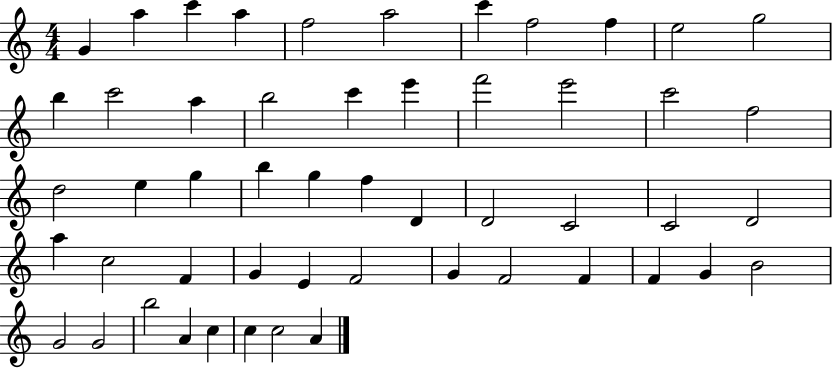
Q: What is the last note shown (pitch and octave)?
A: A4